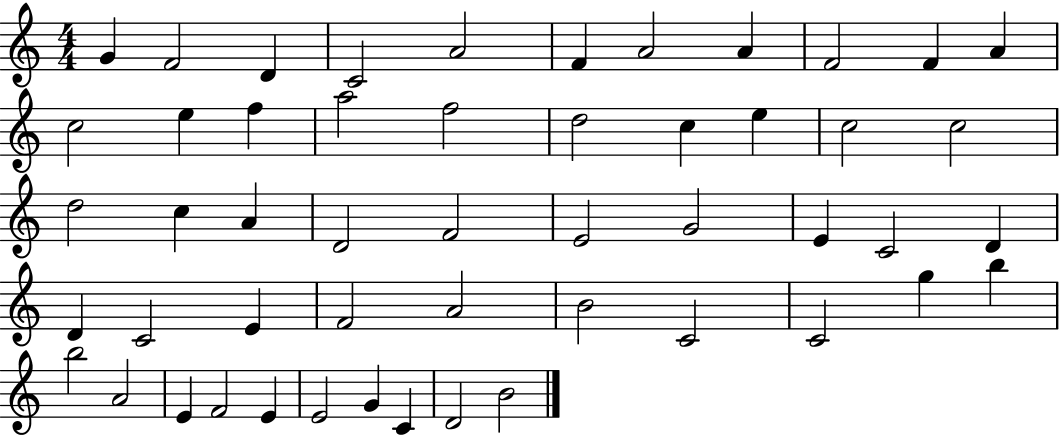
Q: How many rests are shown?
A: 0